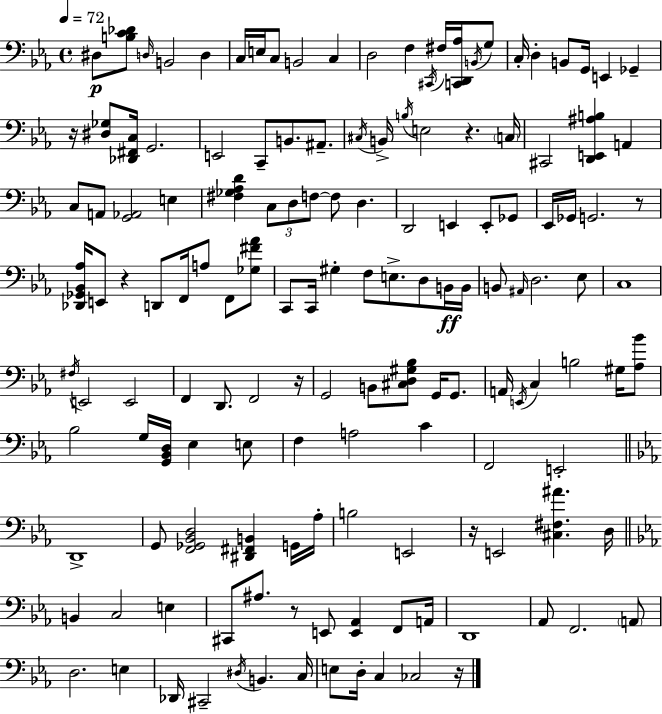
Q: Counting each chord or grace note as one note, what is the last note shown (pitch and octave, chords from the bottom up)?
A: Cb3